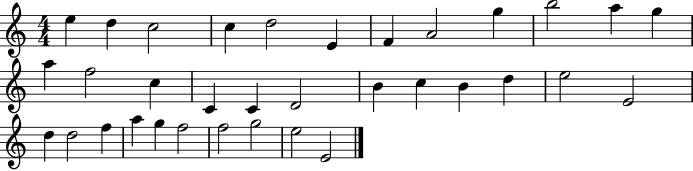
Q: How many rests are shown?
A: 0